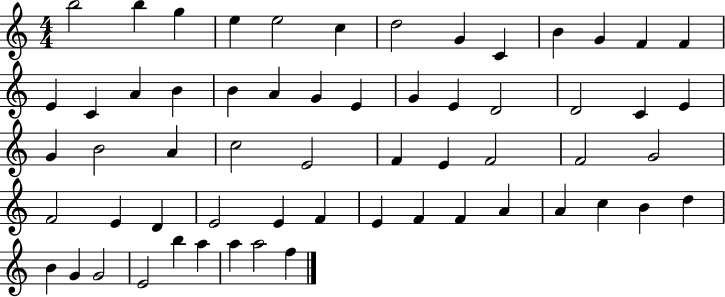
{
  \clef treble
  \numericTimeSignature
  \time 4/4
  \key c \major
  b''2 b''4 g''4 | e''4 e''2 c''4 | d''2 g'4 c'4 | b'4 g'4 f'4 f'4 | \break e'4 c'4 a'4 b'4 | b'4 a'4 g'4 e'4 | g'4 e'4 d'2 | d'2 c'4 e'4 | \break g'4 b'2 a'4 | c''2 e'2 | f'4 e'4 f'2 | f'2 g'2 | \break f'2 e'4 d'4 | e'2 e'4 f'4 | e'4 f'4 f'4 a'4 | a'4 c''4 b'4 d''4 | \break b'4 g'4 g'2 | e'2 b''4 a''4 | a''4 a''2 f''4 | \bar "|."
}